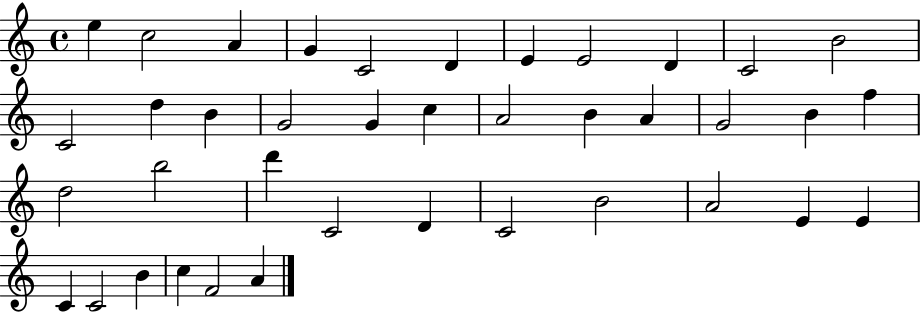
{
  \clef treble
  \time 4/4
  \defaultTimeSignature
  \key c \major
  e''4 c''2 a'4 | g'4 c'2 d'4 | e'4 e'2 d'4 | c'2 b'2 | \break c'2 d''4 b'4 | g'2 g'4 c''4 | a'2 b'4 a'4 | g'2 b'4 f''4 | \break d''2 b''2 | d'''4 c'2 d'4 | c'2 b'2 | a'2 e'4 e'4 | \break c'4 c'2 b'4 | c''4 f'2 a'4 | \bar "|."
}